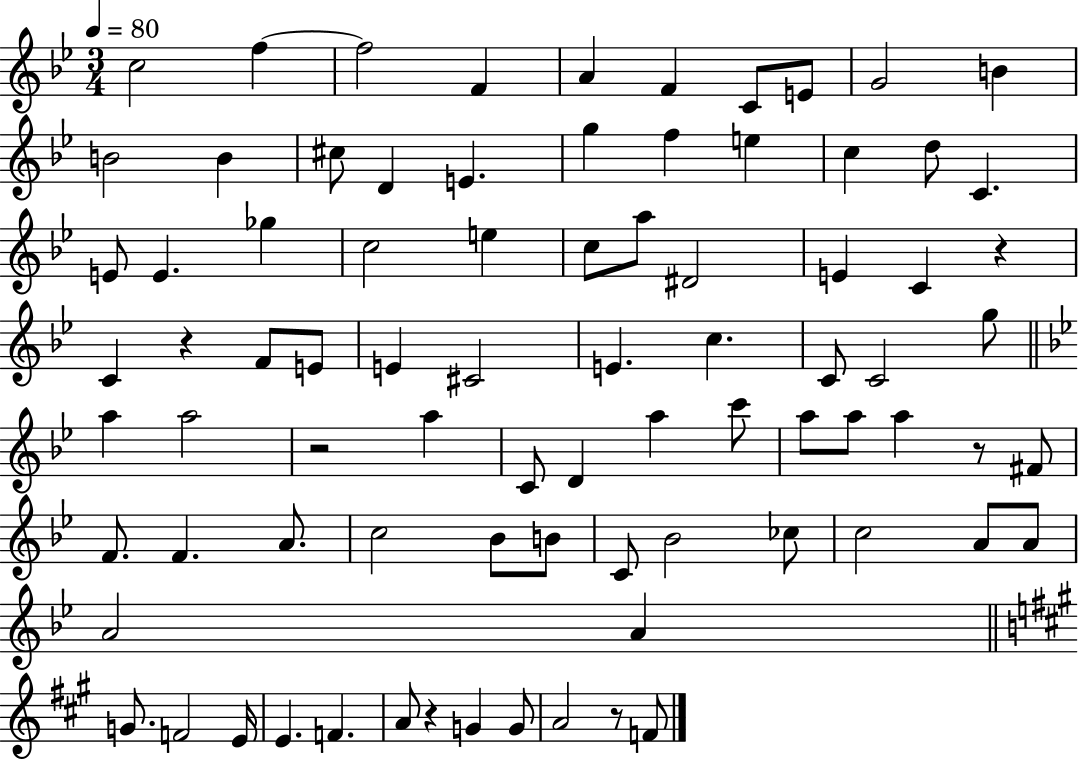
X:1
T:
M:3/4
L:1/8
Q:1/4=80
K:Bb
c4 f2- | f4 F2 | A2 F2 C =E | G4 =B2 |
=B4 =B2 | ^c D2 =E3 | g2 f2 =e2 | c2 d C3 |
=E =E3 _g2 | c4 =e2 | c a ^D4 | =E2 C2 z2 |
C2 z2 F =E | =E2 ^C4 | =E3 c3 | C C4 g ||
K:Bb
a2 a4 | z4 a2 | C D2 a2 c' | a a a2 z ^F |
F3/2 F3 A3/2 | c4 B =B | C B4 _c | c4 A A |
A4 A2 ||
K:A
=G3/2 =F4 E/2 | E3 =F3 | A z2 =G2 =G | A4 z =F |]